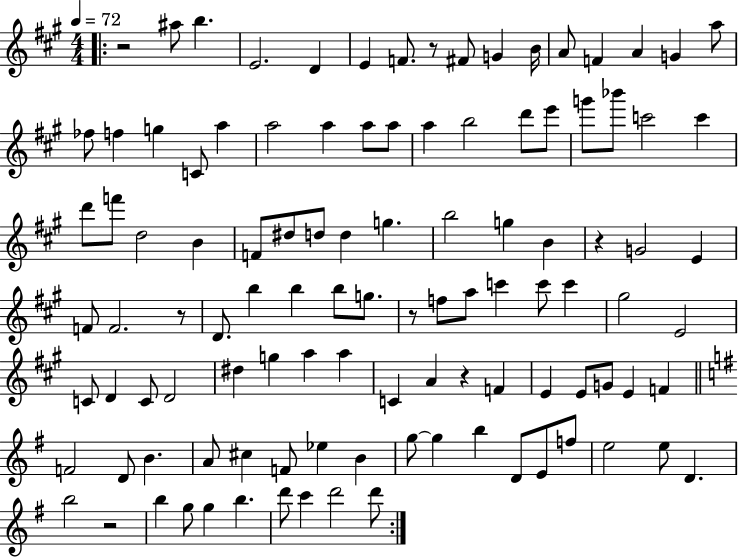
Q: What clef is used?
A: treble